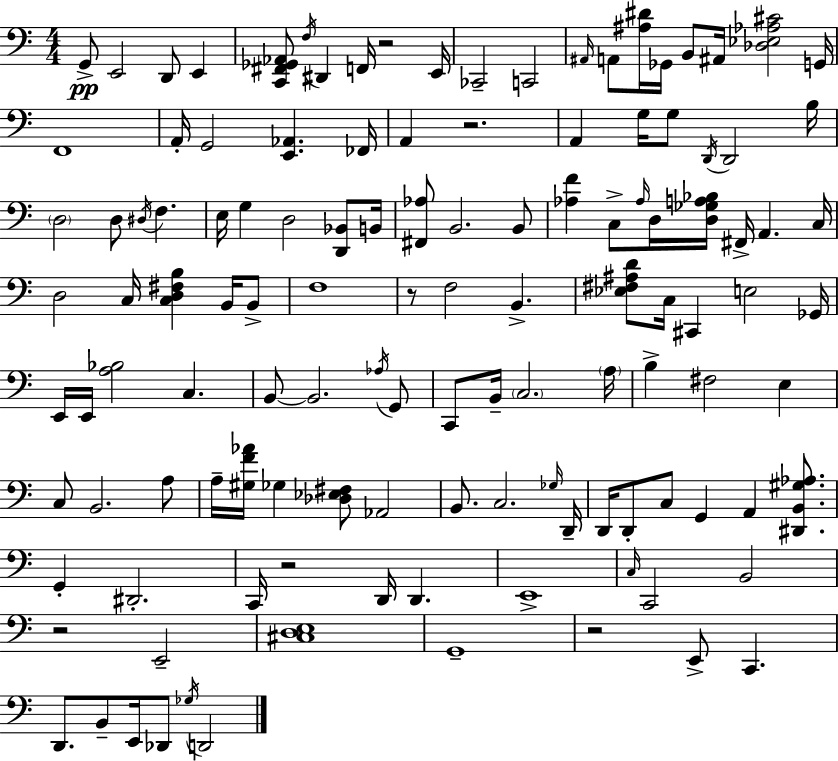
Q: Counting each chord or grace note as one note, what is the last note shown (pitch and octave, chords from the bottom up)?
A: D2